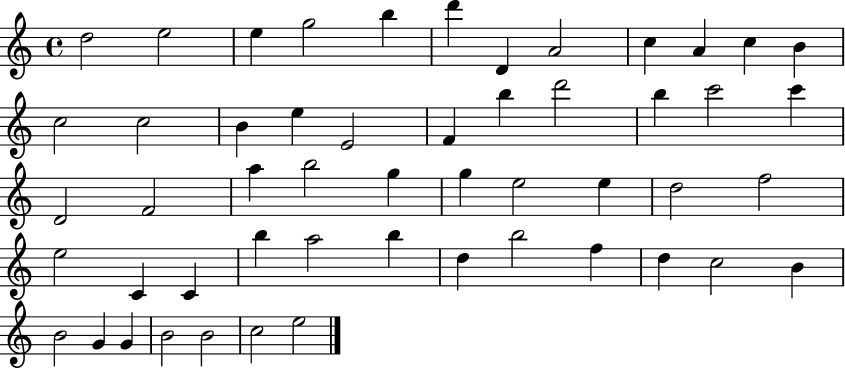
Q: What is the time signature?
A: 4/4